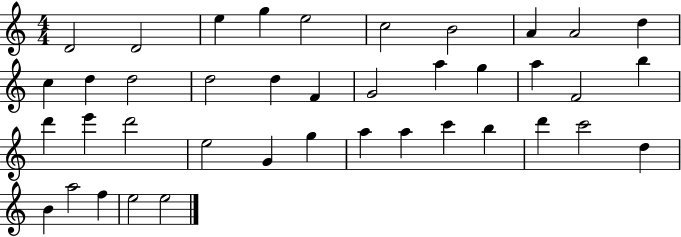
D4/h D4/h E5/q G5/q E5/h C5/h B4/h A4/q A4/h D5/q C5/q D5/q D5/h D5/h D5/q F4/q G4/h A5/q G5/q A5/q F4/h B5/q D6/q E6/q D6/h E5/h G4/q G5/q A5/q A5/q C6/q B5/q D6/q C6/h D5/q B4/q A5/h F5/q E5/h E5/h